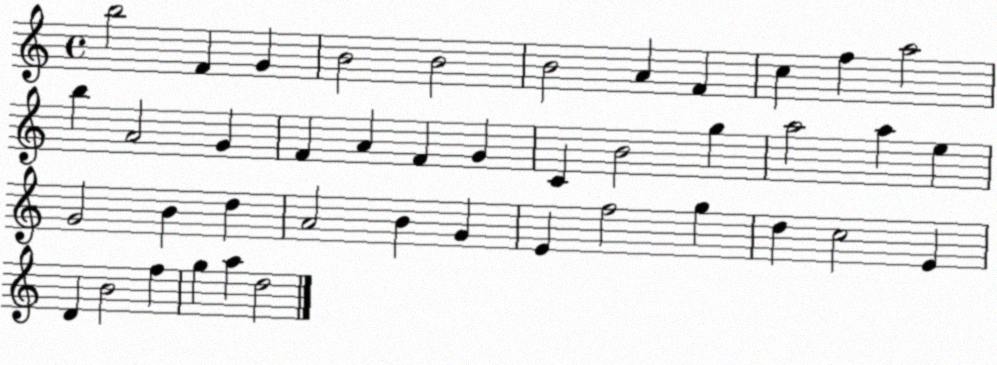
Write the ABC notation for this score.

X:1
T:
M:C
L:1/8
K:C
b4 F2 G2 | B4 B4 | B4 A2 F2 | c2 f2 a4 |
b2 A4 G2 | F2 A2 F2 G2 | C2 B4 g2 | a4 a2 e2 |
G4 B2 d2 | A4 B2 G2 | E2 f4 g2 | d2 c4 E2 |
D2 B4 f2 | g2 a2 d4 |]